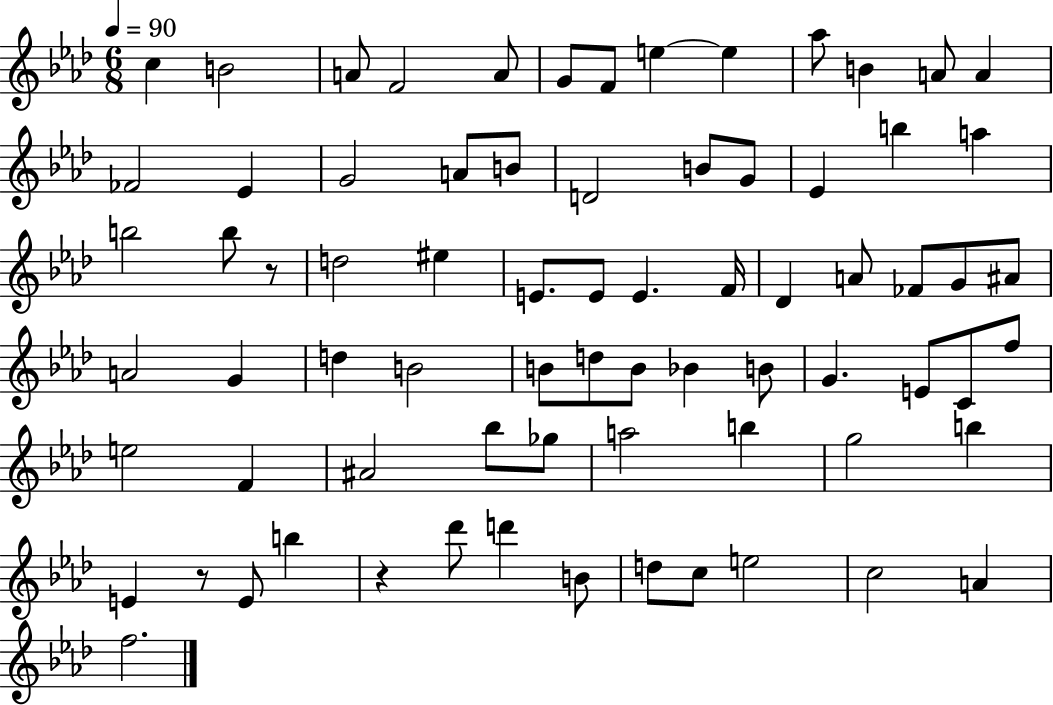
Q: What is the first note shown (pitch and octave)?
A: C5